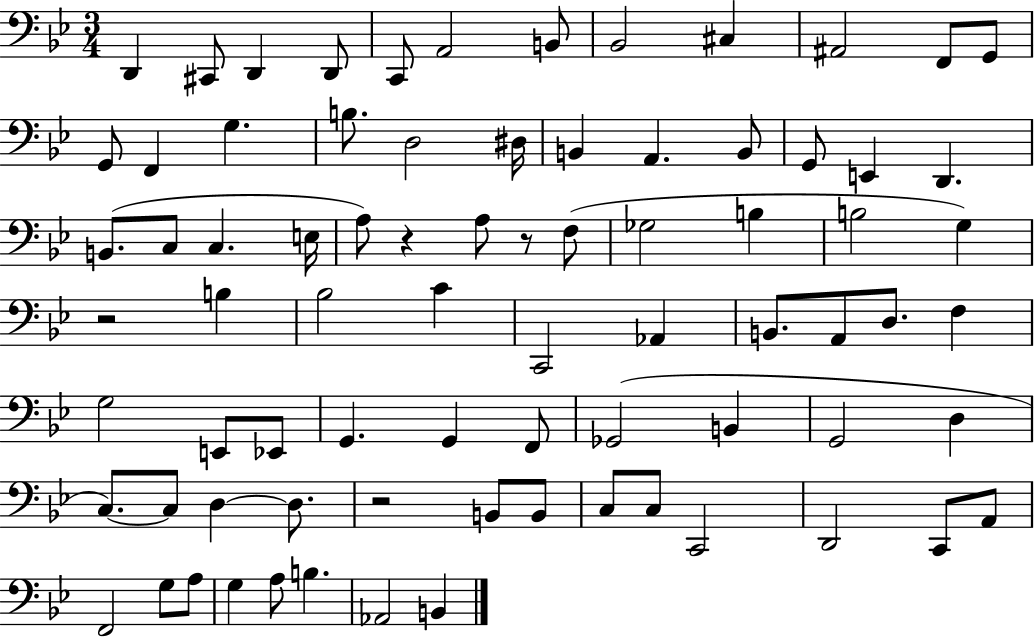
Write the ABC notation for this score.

X:1
T:
M:3/4
L:1/8
K:Bb clef=bass
D,,2 ^C,, D,,2 D,, | C,, A,,4 =B,, | B,,4 ^C,2 | ^A,,4 F,, G,, |
G,, F,,2 G,3 | =B,3/2 D,4 ^D,/2 | =B,,2 A,,3 =B,, | G,, =E,,2 D,,3 |
(=B,,3/2 C, C,3 =E,/2 | A,) z2 A, z (F, | _G,4 =B,2 | =B,4 G,2) |
z4 =B,2 | B,4 C2 | C,,4 _A,,2 | =B,,3/2 A,, D,3/2 F,2 |
G,4 =E,, _E,, | G,,3 G,,2 F,, | (_G,,4 =B,,2 | G,,4 D,2 |
C,3/2-) C, D,2- D,3/2 | z4 =B,, =B,, | C, C, C,,4 | D,,4 C,, A,, |
F,,4 G, A, | G,2 A, =B,3 | _A,,4 =B,,2 |]